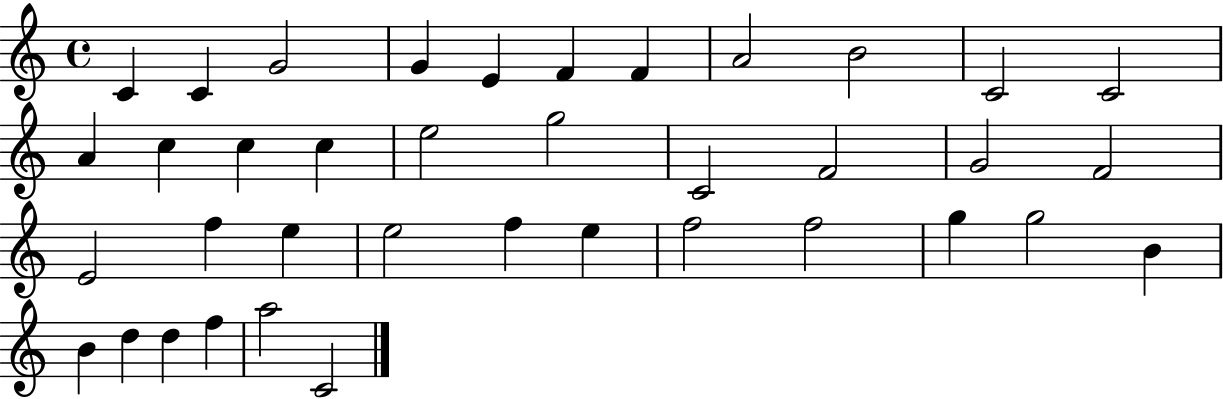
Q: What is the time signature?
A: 4/4